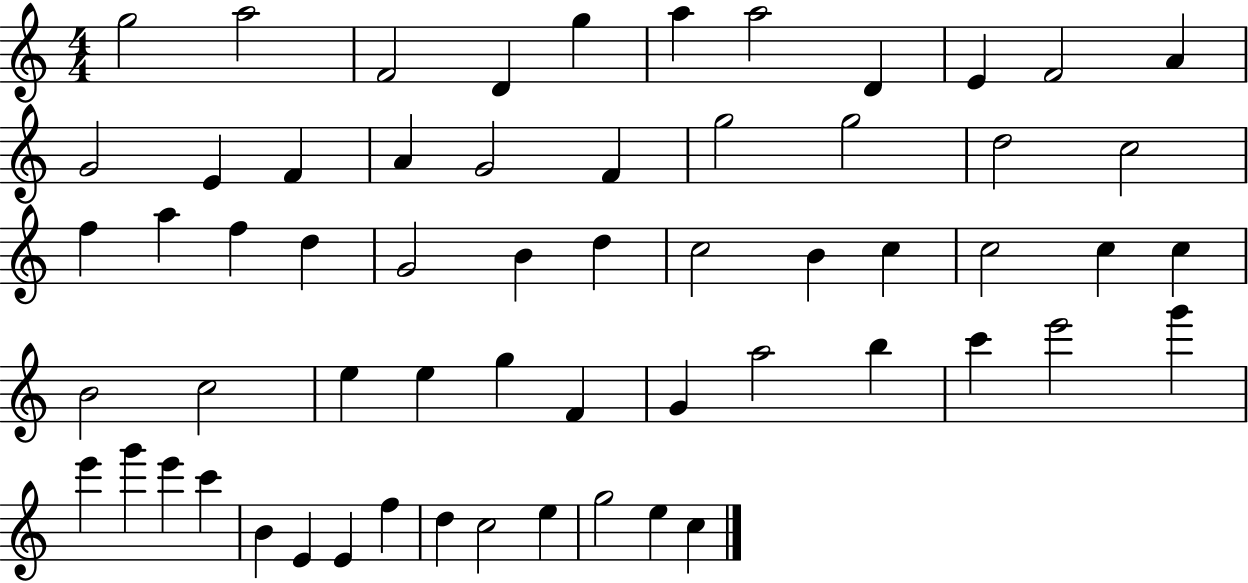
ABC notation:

X:1
T:
M:4/4
L:1/8
K:C
g4 a4 | F4 D2 g2 | a2 a4 D2 | E2 F4 A2 |
G4 E2 F2 | A2 G4 F2 | g4 g4 | d4 c4 |
f2 a2 f2 d2 | G4 B2 d2 | c4 B2 c2 | c4 c2 c2 |
B4 c4 | e2 e2 g2 F2 | G2 a4 b2 | c'2 e'4 g'2 |
e'2 g'2 e'2 c'2 | B2 E2 E2 f2 | d2 c4 e2 | g4 e2 c2 |]